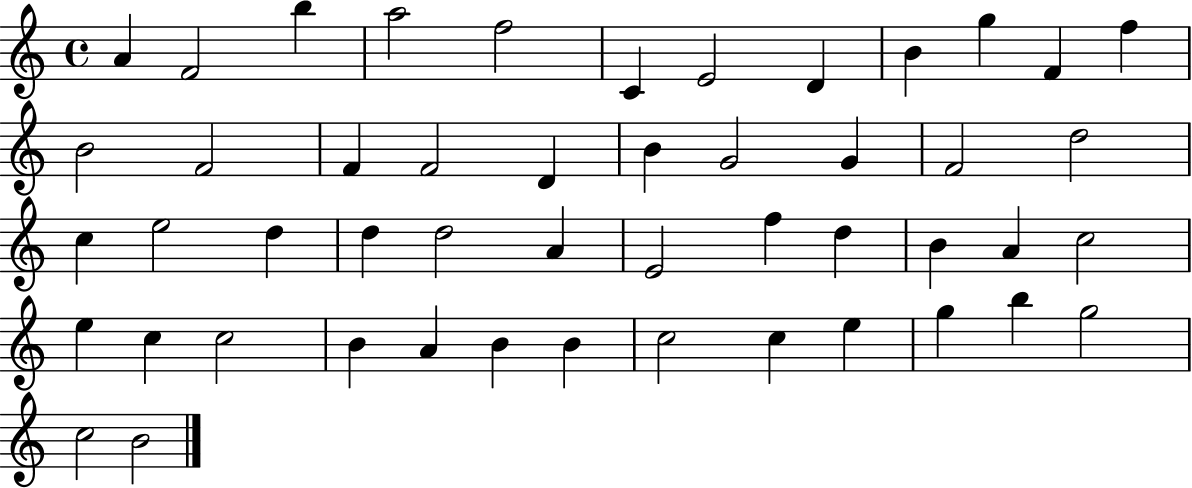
{
  \clef treble
  \time 4/4
  \defaultTimeSignature
  \key c \major
  a'4 f'2 b''4 | a''2 f''2 | c'4 e'2 d'4 | b'4 g''4 f'4 f''4 | \break b'2 f'2 | f'4 f'2 d'4 | b'4 g'2 g'4 | f'2 d''2 | \break c''4 e''2 d''4 | d''4 d''2 a'4 | e'2 f''4 d''4 | b'4 a'4 c''2 | \break e''4 c''4 c''2 | b'4 a'4 b'4 b'4 | c''2 c''4 e''4 | g''4 b''4 g''2 | \break c''2 b'2 | \bar "|."
}